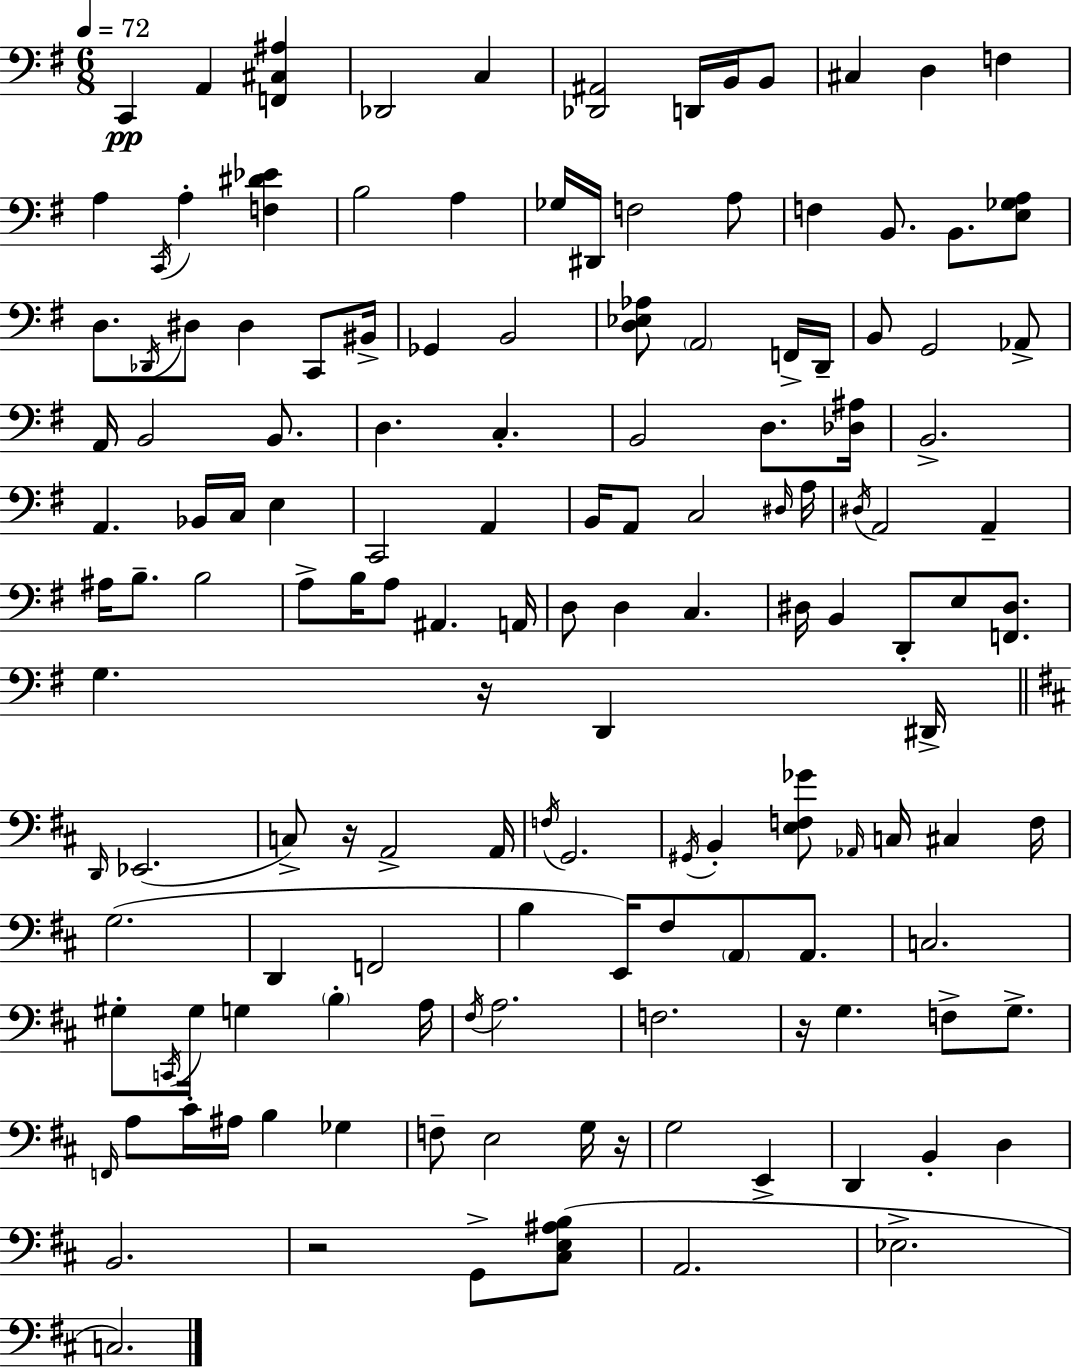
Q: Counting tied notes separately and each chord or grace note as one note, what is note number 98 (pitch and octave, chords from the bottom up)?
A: G3